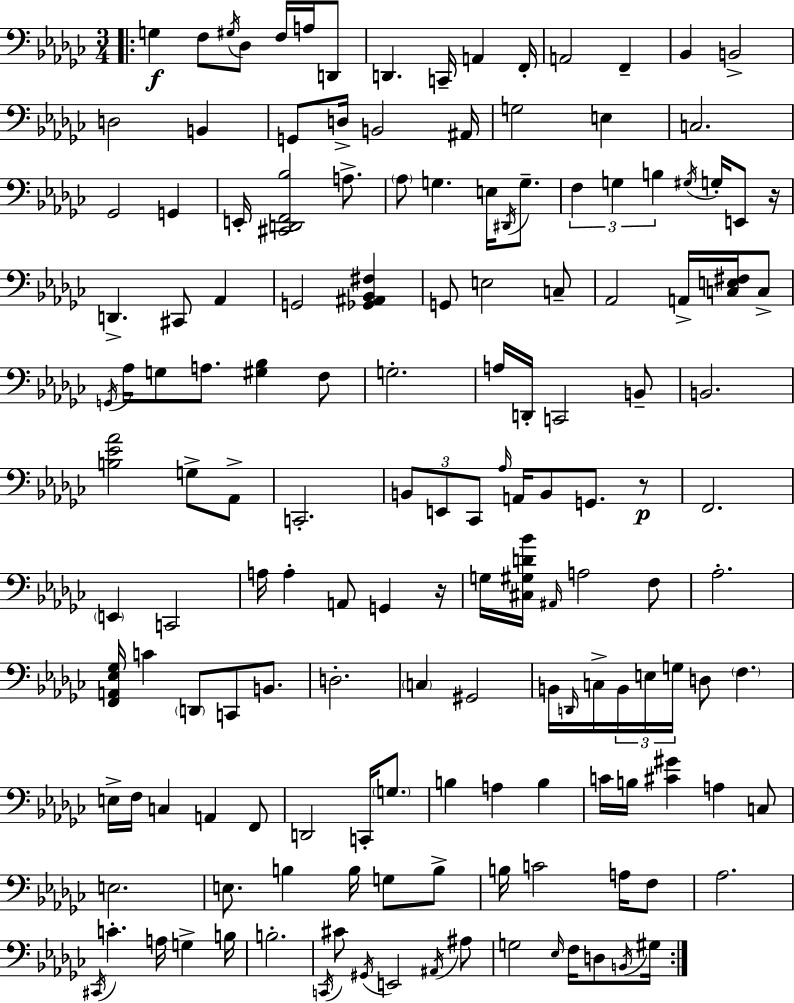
X:1
T:
M:3/4
L:1/8
K:Ebm clef=bass
|: !f!=G,2 F, {/^G,/2} D, F,/2 =A,/2 =D,, | =D,,3 !tenuto!=C,,/2 =A,,2 .F,,/2 | =A,,4 !tenuto!F,,2 | B,,2 !accent!=B,,4 |
=D,4 =B,,2 | =G,, !accent!=D,/2 =B,,4 ^A,,/2 | =G,4 =E,2 | =C,6 |
G,,4 =G,,2 | .=E,,/2 [^C,,=D,,F,,B,]4 !accent!=A,3/2 | A, =G,3 =E,/2 {/^D,,/2} !tenuto!=G,3/2 | (3F,2 =G,2 =B,2 {/^G,/2} .=G,/2 =E,, z/2 |
!accent!=D,,3 ^C,, A,,2 | =G,,4 [_G,,^A,,B,,^F,]2 | =G,, =E,4 !tenuto!=C, | A,,4 !accent!=A,,/2 [=C,=E,^F,]/2 !accent!=C, |
{/=G,,/2} A,/2 =G, =A,3/2 [^G,B,]2 F, | .=G,6 | =A,/2 .=D,,/2 =C,,4 !tenuto!=B,, | =B,,6 |
[=B,EA]4 !accent!=G, !accent!A,, | .=C,,6 | (3=B,, =E,, C,, {A,/2} =A,,/2 =B,, =G,,3/2 !p!z | F,,6 |
=E,,2 =C,,4 | =A,/2 .=A,2 =A,, =G,,2 z/2 | =G,/2 [^C,^G,=DB]/2 {^A,,/2} =A,4 F, | .A,6 |
[F,,=A,,E,G,]/2 =C2 =D,, =C,, =B,,3/2 | .=D,6 | =C,2 ^G,,4 | =B,,/2 {=D,,/2} !accent!=C,/2 (3=B,,/2 =E,/2 =G,/2 =D, F,3 |
!accent!=E,/2 F,/2 =C,2 =A,,2 F,, | =D,,4 .=C,,/2 =G,3/2 | =B,2 =A,2 =B,2 | =C/2 =B,/2 [^C^G]2 =A,2 =C, |
=E,6 | =E,3/2 =B,2 =B,/2 =G, !accent!=B, | =B,/2 =C4 =A,/2 F, | A,6 |
{/^C,,/2} .=C3 =A,/2 !accent!=G,2 =B,/2 | .=B,6 | {/=C,,/2} ^C {/^G,,/2} =E,,4 {/^A,,/2} ^A, | =G,4 {E,/2} F,/2 =D, {/=B,,/2} ^G,/2 :|